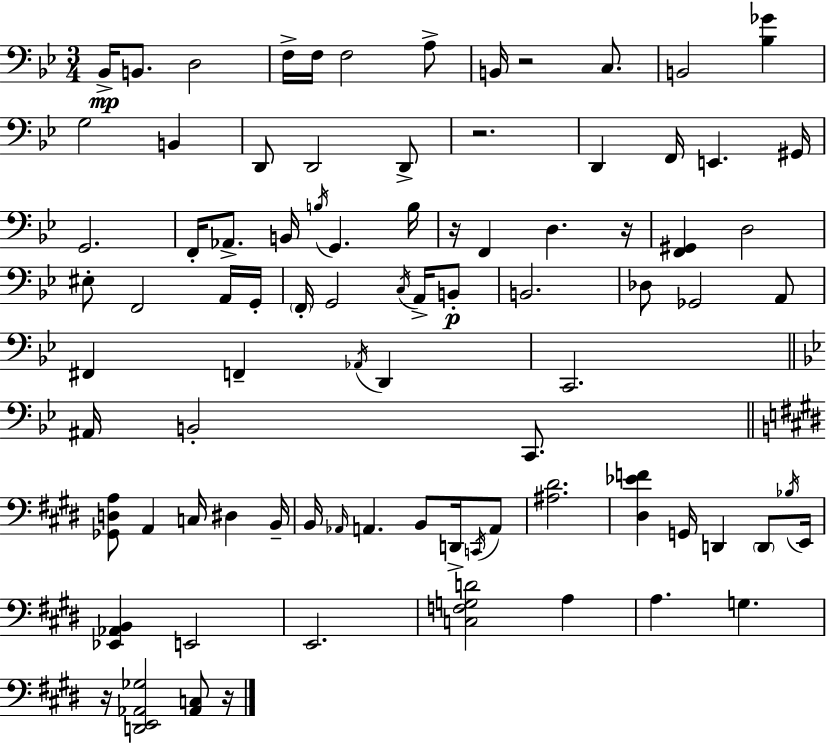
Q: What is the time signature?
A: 3/4